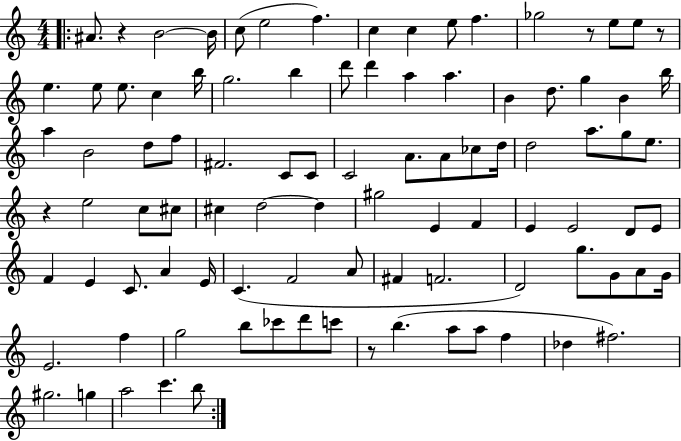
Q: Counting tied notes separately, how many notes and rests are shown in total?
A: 96